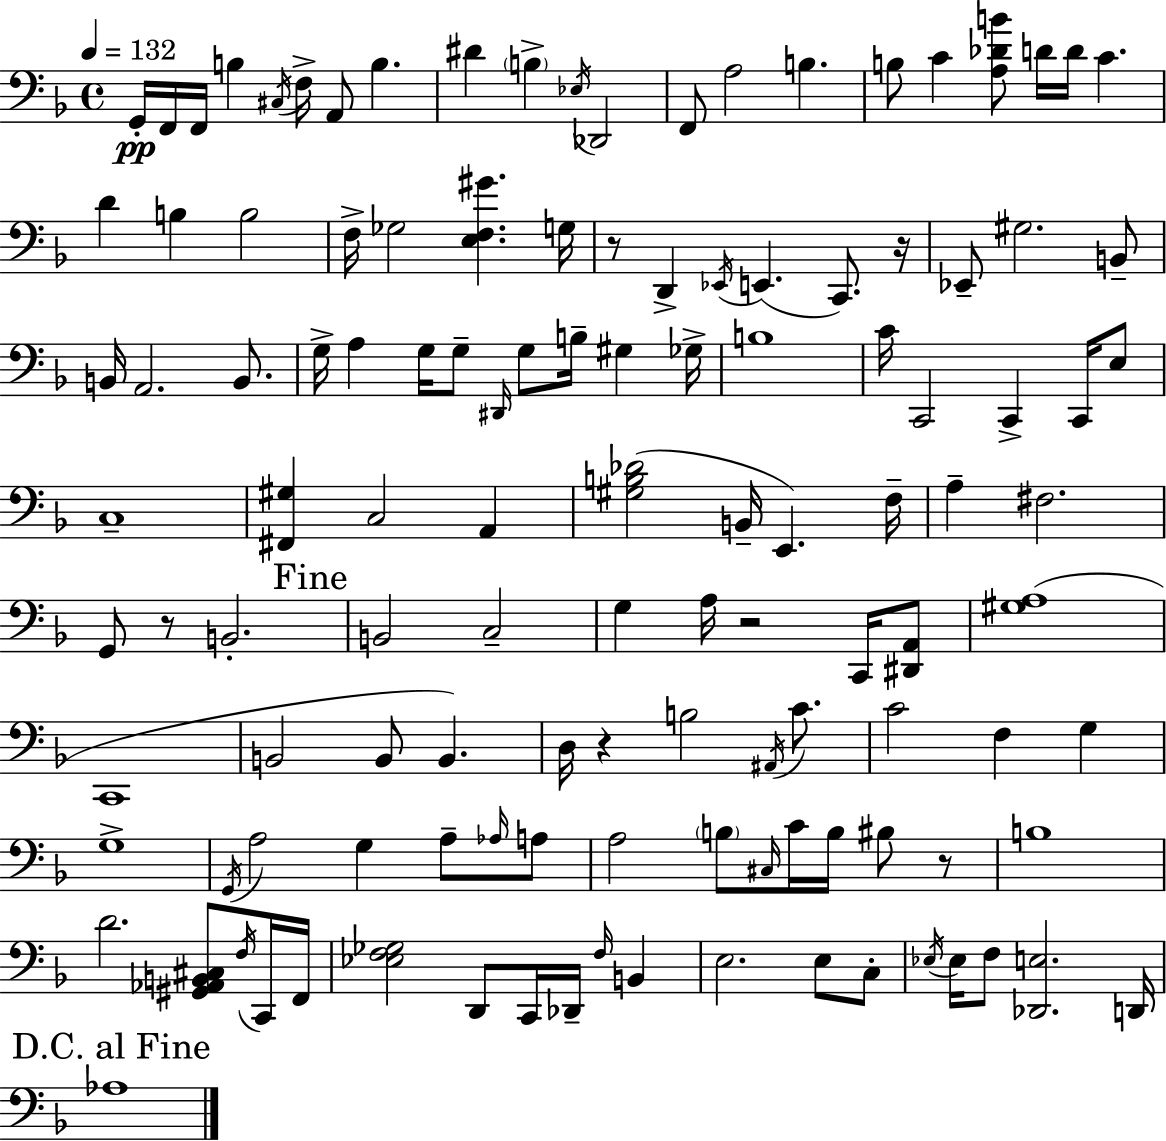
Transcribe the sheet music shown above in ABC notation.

X:1
T:
M:C
L:1/8
Q:1/4=132
K:F clef=bass
!pp!.G,,/2 F,,/2 F,,/2 =B,2 {/^C,/2} !accent!F,/2 A,, =B,3 | ^D2 !accent!=B,2 {/_E,/2} _D,,4 | F,, A,4 =B,3 | =B, C2 [A,_D=B] =D/2 =D/2 C3 |
D2 =B,2 =B,4 | !accent!F,/2 _G,4 [E,F,^G]3 =G,/2 | z !accent!D,,2 {/_E,,/2} (=E,,3 C,,3/2) z/2 | !tenuto!_E,, ^G,6 !tenuto!=B,, |
=B,,/2 A,,6 =B,,3/2 | !accent!G,/2 A,2 G,/2 !tenuto!G, {^D,,/2} G, !tenuto!=B,/2 ^G,2 !accent!_G,/2 | =B,8 | C/2 C,,4 !accent!C,,2 C,,/2 E, |
!tenuto!C,8 | [^F,,^G,]2 C,4 A,,2 | ([^G,=B,_D]4 !tenuto!=B,,/2 E,,3) !tenuto!F,/2 | !tenuto!A,2 ^F,6 |
G,, z .=B,,6 "^Fine"| =B,,4 !tenuto!C,4 | G,2 A,/2 z4 C,,/2 [^D,,A,,] | ([^G,A,]8 |
C,,8 | =B,,4 =B,, =B,,3) | D,/2 z2 =B,4 {/^A,,/2} C3/2 | C4 F,2 G,2 |
!accent!G,8 | {/G,,/2} A,4 G,2 !tenuto!A, {_A,/2} =A, | A,4 =B, {^C,/2} =C/2 =B,/2 ^B, z | =B,8 |
D6 [^G,,_A,,=B,,^C,] {/F,/2} =C,,/2 F,,/2 | [_E,F,_G,]4 D,, C,,/2 !tenuto!_D,,/2 {F,/2} =B,,2 | E,6 E, .C, | {/_E,/2} _E,/2 F, [_D,,=E,]6 =D,,/2 |
_A,8 "^D.C. al Fine"|]